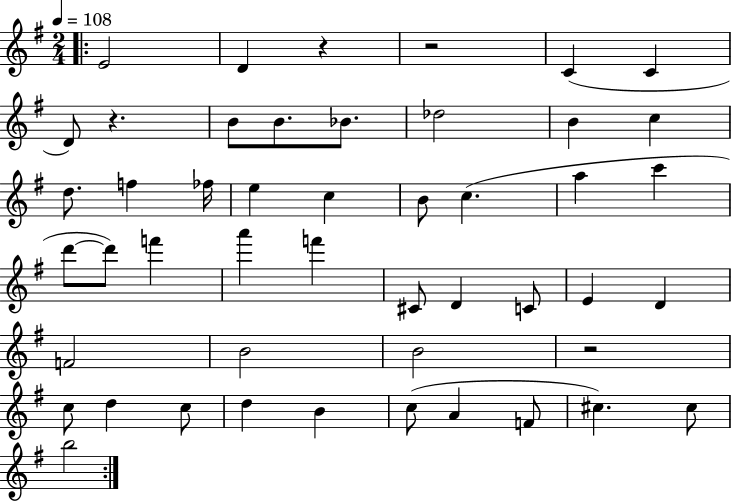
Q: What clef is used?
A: treble